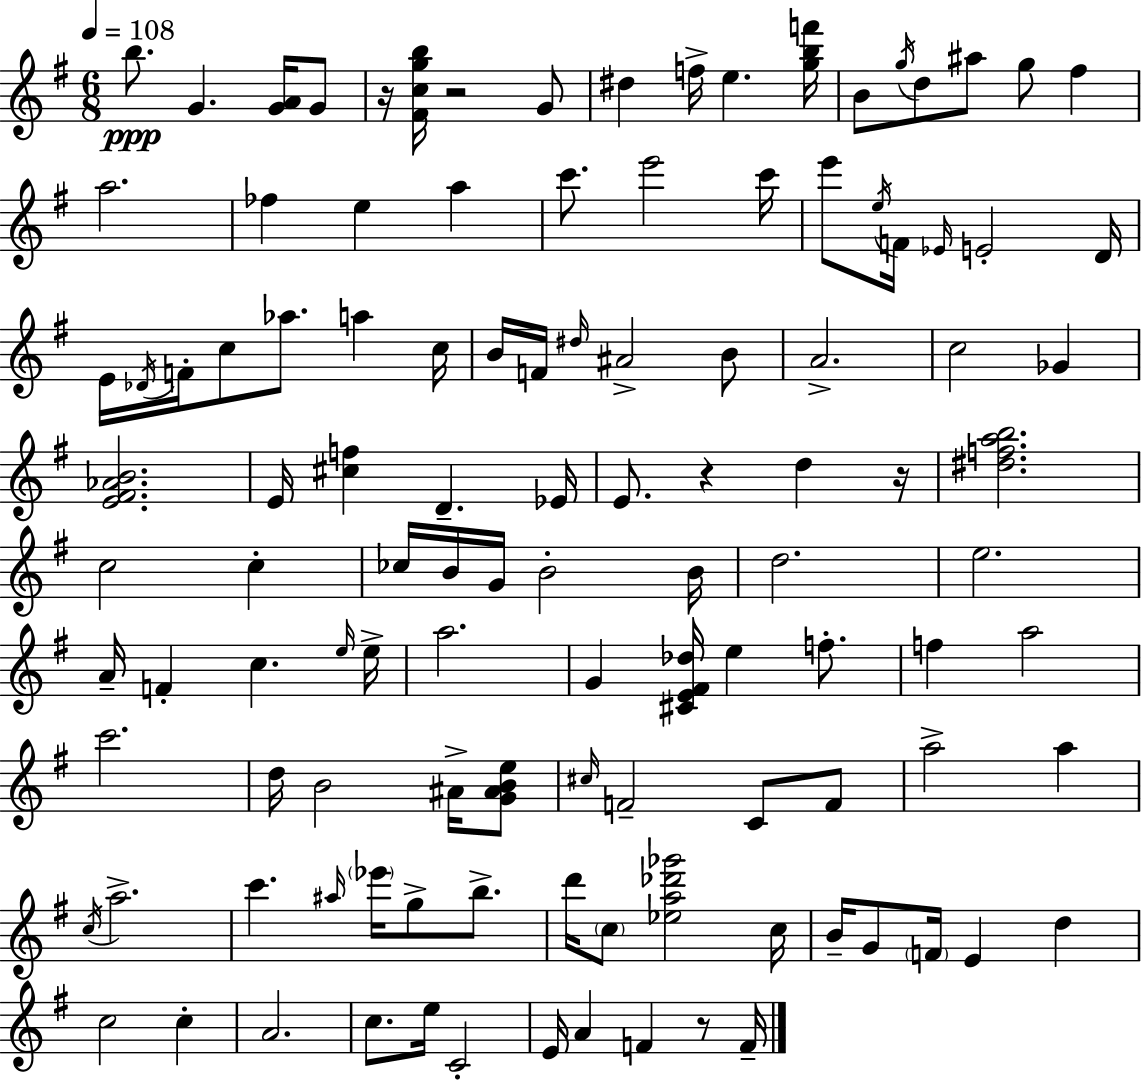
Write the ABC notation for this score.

X:1
T:
M:6/8
L:1/8
Q:1/4=108
K:G
!ppp!b3/2 G3 [GA]/2 G | z/2 [Fcgb]/2 z4 G | ^d2 !accent!=f/2 e3 [gb=f']/2 | B {/g/2} d ^a g f2 |
a6 | _f2 e2 a2 | c'3/2 e'4 c'/2 | e' {/e/2} =F/2 {_E/2} .=E4 D/2 |
E/2 {/_D/2} .=F/2 c _a3/2 =a2 c/2 | B/2 =F/2 {^d/2} !accent!^A4 B | !accent!A6 | c4 _G2 |
[EF_AB]6 | E/2 [^c=f]2 !tenuto!D3 _E/2 | E3/2 z2 d2 z/2 | [^d=fab]6 |
c4 .c2 | _c/2 B/2 G/2 .B4 B/2 | d6 | e6 |
!tenuto!A/2 .=F2 c3 {e/2} !accent!e/2 | a6 | G2 [^CEF_d]/2 e2 .=f3/2 | =f2 a4 |
c'6 | d/2 B4 !accent!^A/2 [G^ABe] | {^c/2} !tenuto!=F4 =C =F | !accent!a4 a2 |
{/c/2} !accent!a6 | c'3 {^a/2} _e'/2 !accent!g !accent!b3/2 | d'/2 c [_ea_d'_g']4 c/2 | !tenuto!B/2 G =F/2 E2 d2 |
c4 .c2 | A6 | c3/2 e/2 .C4 | E/2 A2 =F2 z !tenuto!=F/2 |]